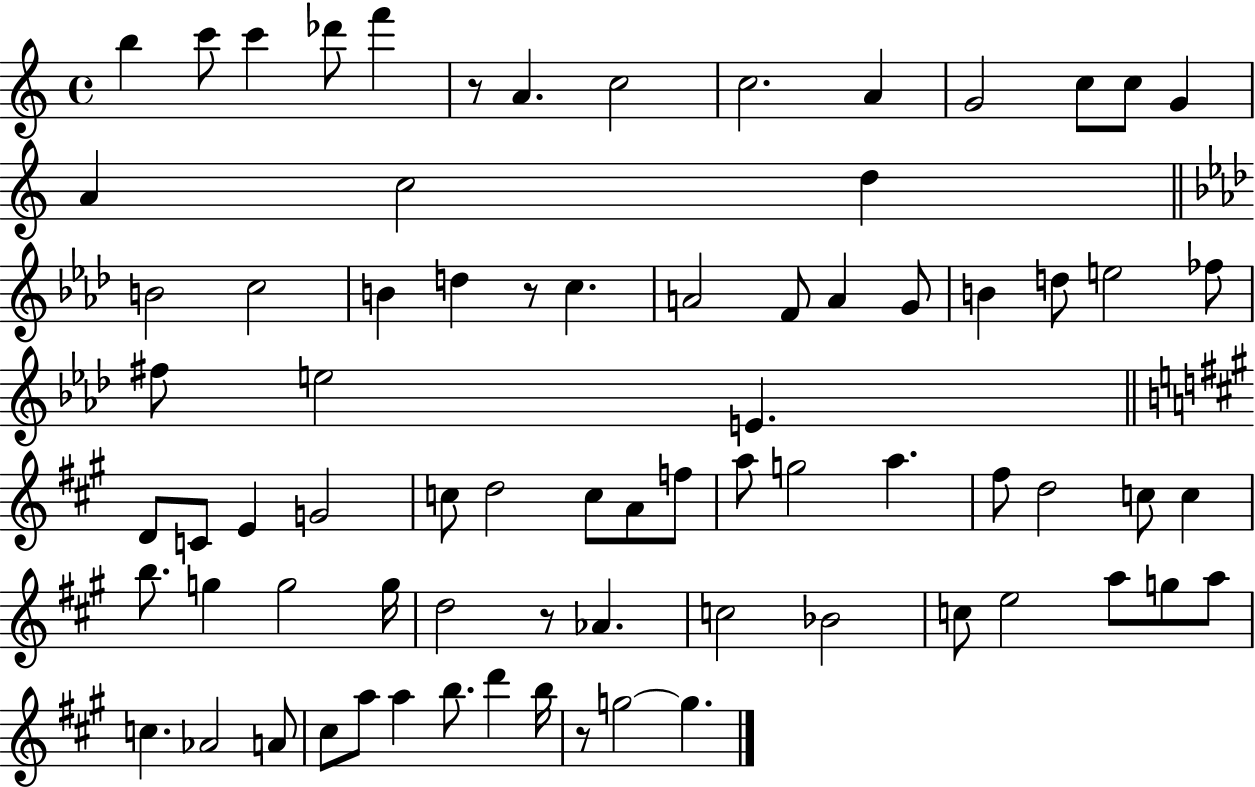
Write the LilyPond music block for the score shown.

{
  \clef treble
  \time 4/4
  \defaultTimeSignature
  \key c \major
  b''4 c'''8 c'''4 des'''8 f'''4 | r8 a'4. c''2 | c''2. a'4 | g'2 c''8 c''8 g'4 | \break a'4 c''2 d''4 | \bar "||" \break \key f \minor b'2 c''2 | b'4 d''4 r8 c''4. | a'2 f'8 a'4 g'8 | b'4 d''8 e''2 fes''8 | \break fis''8 e''2 e'4. | \bar "||" \break \key a \major d'8 c'8 e'4 g'2 | c''8 d''2 c''8 a'8 f''8 | a''8 g''2 a''4. | fis''8 d''2 c''8 c''4 | \break b''8. g''4 g''2 g''16 | d''2 r8 aes'4. | c''2 bes'2 | c''8 e''2 a''8 g''8 a''8 | \break c''4. aes'2 a'8 | cis''8 a''8 a''4 b''8. d'''4 b''16 | r8 g''2~ g''4. | \bar "|."
}